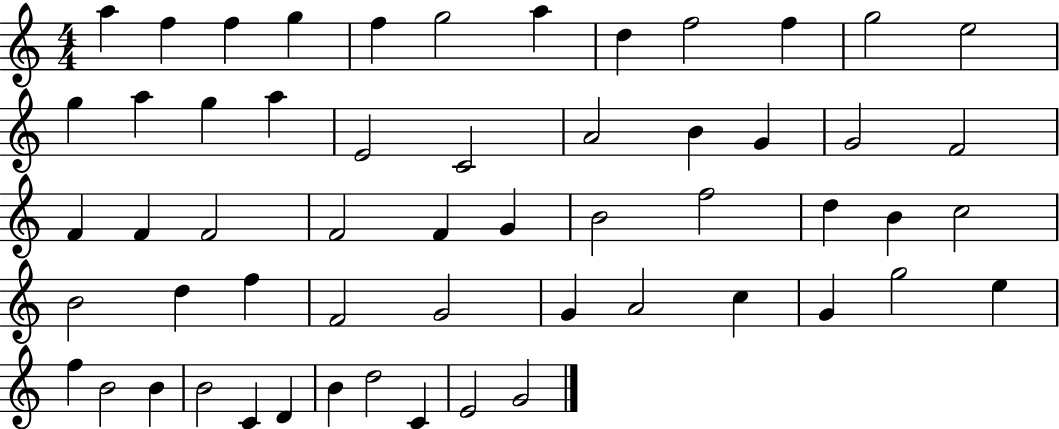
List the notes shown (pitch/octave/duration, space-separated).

A5/q F5/q F5/q G5/q F5/q G5/h A5/q D5/q F5/h F5/q G5/h E5/h G5/q A5/q G5/q A5/q E4/h C4/h A4/h B4/q G4/q G4/h F4/h F4/q F4/q F4/h F4/h F4/q G4/q B4/h F5/h D5/q B4/q C5/h B4/h D5/q F5/q F4/h G4/h G4/q A4/h C5/q G4/q G5/h E5/q F5/q B4/h B4/q B4/h C4/q D4/q B4/q D5/h C4/q E4/h G4/h